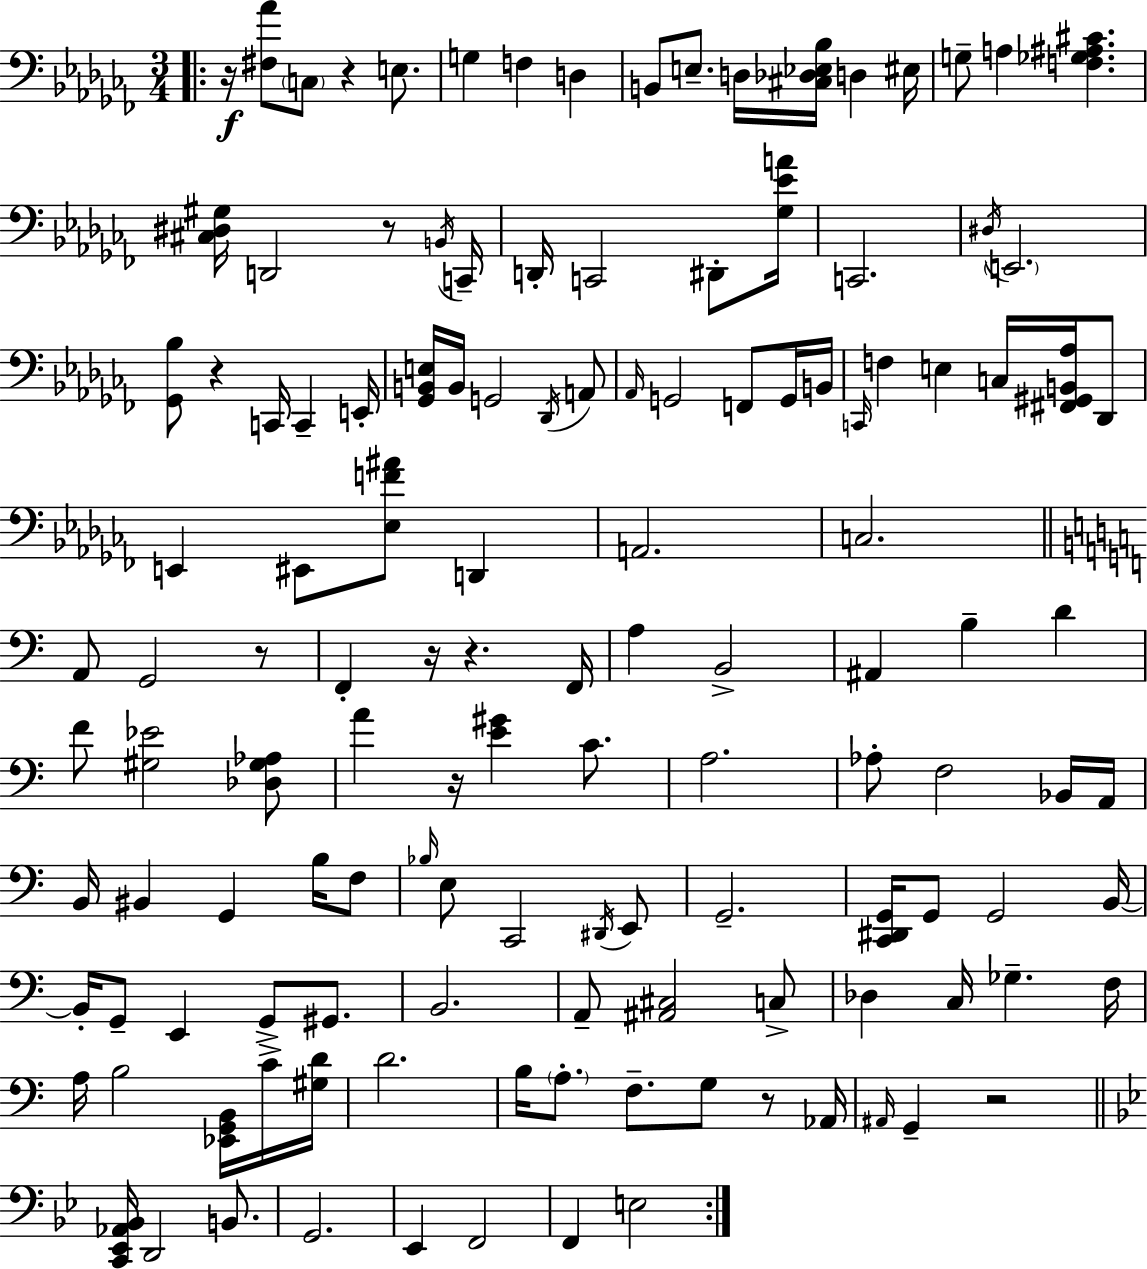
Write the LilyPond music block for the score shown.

{
  \clef bass
  \numericTimeSignature
  \time 3/4
  \key aes \minor
  \repeat volta 2 { \bar ".|:" r16\f <fis aes'>8 \parenthesize c8 r4 e8. | g4 f4 d4 | b,8 e8.-- d16 <cis des ees bes>16 d4 eis16 | g8-- a4 <f ges ais cis'>4. | \break <cis dis gis>16 d,2 r8 \acciaccatura { b,16 } c,16-- | d,16-. c,2 dis,8-. <ges ees' a'>16 | c,2. | \acciaccatura { dis16 } \parenthesize e,2. | \break <ges, bes>8 r4 c,16 c,4-- e,16-. | <ges, b, e>16 b,16 g,2 \acciaccatura { des,16 } a,8 | \grace { aes,16 } g,2 f,8 g,16 b,16 | \grace { c,16 } f4 e4 c16 <fis, gis, b, aes>16 des,8 | \break e,4 eis,8 <ees f' ais'>8 d,4 | a,2. | c2. | \bar "||" \break \key c \major a,8 g,2 r8 | f,4-. r16 r4. f,16 | a4 b,2-> | ais,4 b4-- d'4 | \break f'8 <gis ees'>2 <des gis aes>8 | a'4 r16 <e' gis'>4 c'8. | a2. | aes8-. f2 bes,16 a,16 | \break b,16 bis,4 g,4 b16 f8 | \grace { bes16 } e8 c,2 \acciaccatura { dis,16 } e,8 | g,2.-- | <c, dis, g,>16 g,8 g,2 b,16~ | \break b,16-. g,8-- e,4 g,8-> gis,8. | b,2. | a,8-- <ais, cis>2 c8-> | des4 c16 ges4.-- f16 | \break a16 b2 <ees, g, b,>16 c'16-> <gis d'>16 | d'2. | b16 \parenthesize a8.-. f8.-- g8 r8 aes,16 | \grace { ais,16 } g,4-- r2 | \break \bar "||" \break \key bes \major <c, ees, aes, bes,>16 d,2 b,8. | g,2. | ees,4 f,2 | f,4 e2 | \break }
}